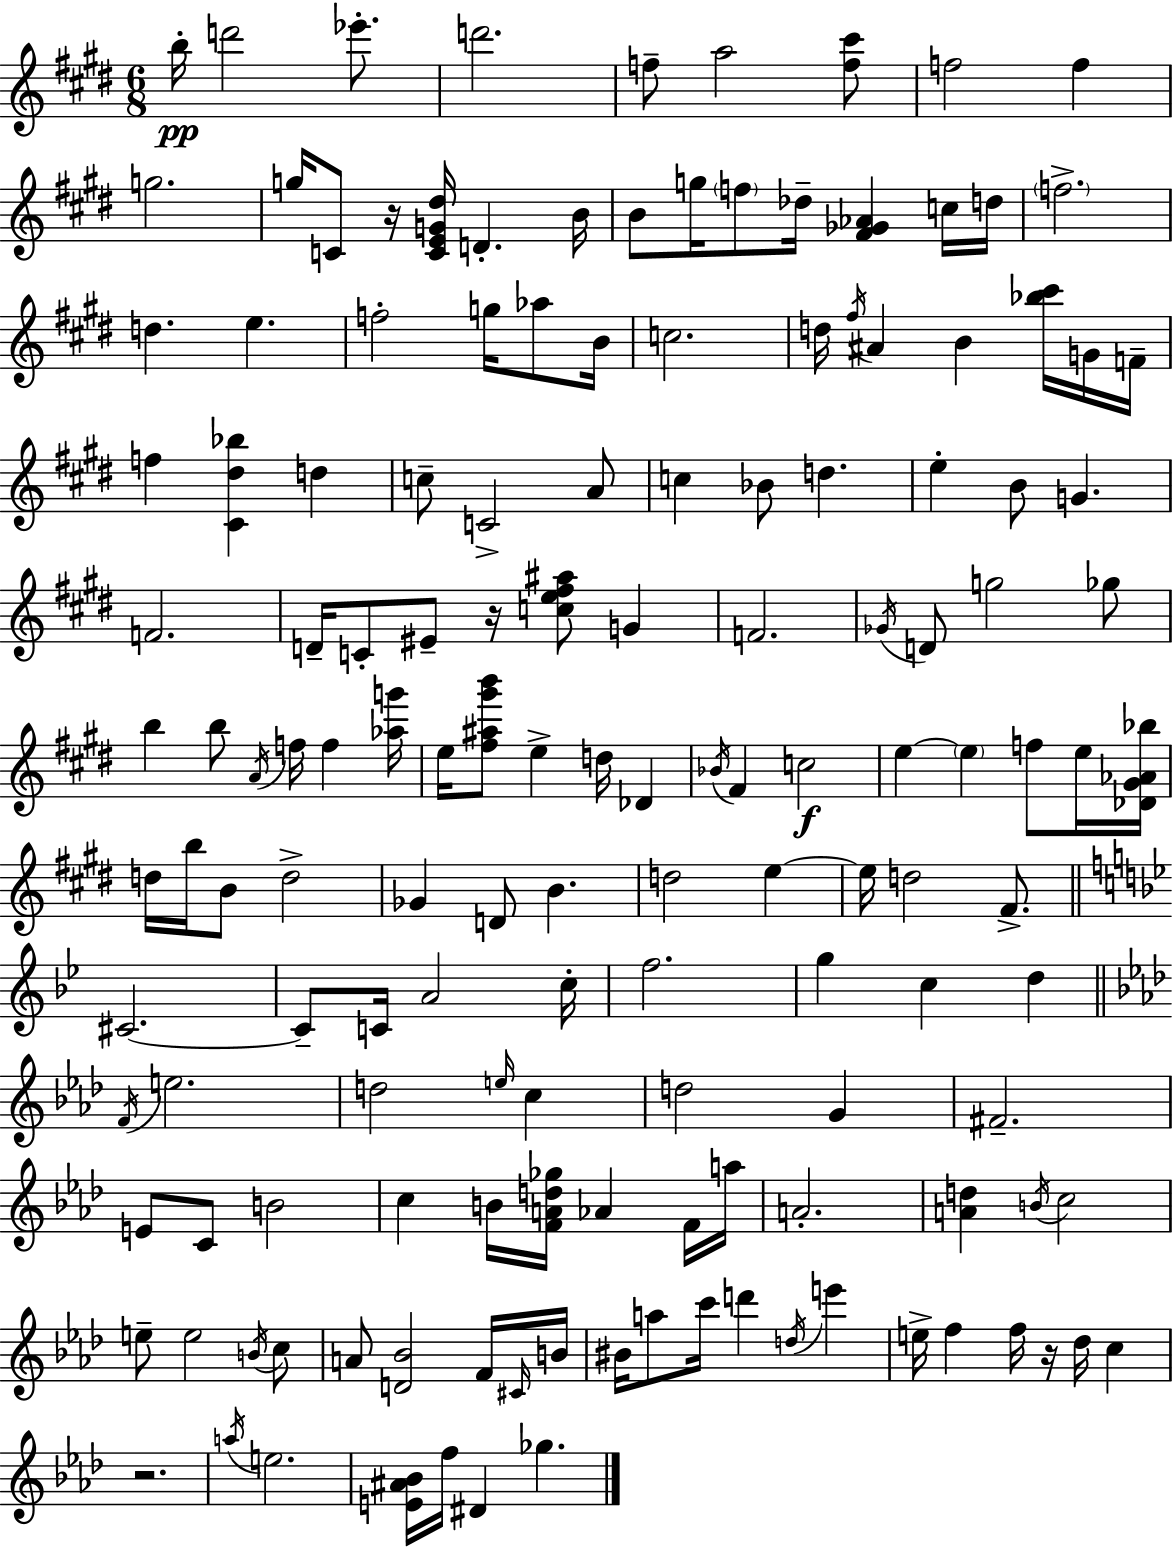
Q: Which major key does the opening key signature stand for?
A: E major